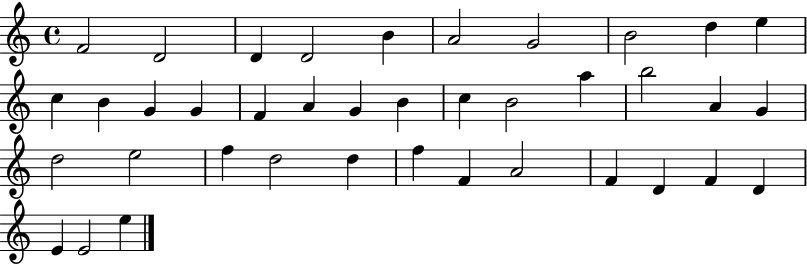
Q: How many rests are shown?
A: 0